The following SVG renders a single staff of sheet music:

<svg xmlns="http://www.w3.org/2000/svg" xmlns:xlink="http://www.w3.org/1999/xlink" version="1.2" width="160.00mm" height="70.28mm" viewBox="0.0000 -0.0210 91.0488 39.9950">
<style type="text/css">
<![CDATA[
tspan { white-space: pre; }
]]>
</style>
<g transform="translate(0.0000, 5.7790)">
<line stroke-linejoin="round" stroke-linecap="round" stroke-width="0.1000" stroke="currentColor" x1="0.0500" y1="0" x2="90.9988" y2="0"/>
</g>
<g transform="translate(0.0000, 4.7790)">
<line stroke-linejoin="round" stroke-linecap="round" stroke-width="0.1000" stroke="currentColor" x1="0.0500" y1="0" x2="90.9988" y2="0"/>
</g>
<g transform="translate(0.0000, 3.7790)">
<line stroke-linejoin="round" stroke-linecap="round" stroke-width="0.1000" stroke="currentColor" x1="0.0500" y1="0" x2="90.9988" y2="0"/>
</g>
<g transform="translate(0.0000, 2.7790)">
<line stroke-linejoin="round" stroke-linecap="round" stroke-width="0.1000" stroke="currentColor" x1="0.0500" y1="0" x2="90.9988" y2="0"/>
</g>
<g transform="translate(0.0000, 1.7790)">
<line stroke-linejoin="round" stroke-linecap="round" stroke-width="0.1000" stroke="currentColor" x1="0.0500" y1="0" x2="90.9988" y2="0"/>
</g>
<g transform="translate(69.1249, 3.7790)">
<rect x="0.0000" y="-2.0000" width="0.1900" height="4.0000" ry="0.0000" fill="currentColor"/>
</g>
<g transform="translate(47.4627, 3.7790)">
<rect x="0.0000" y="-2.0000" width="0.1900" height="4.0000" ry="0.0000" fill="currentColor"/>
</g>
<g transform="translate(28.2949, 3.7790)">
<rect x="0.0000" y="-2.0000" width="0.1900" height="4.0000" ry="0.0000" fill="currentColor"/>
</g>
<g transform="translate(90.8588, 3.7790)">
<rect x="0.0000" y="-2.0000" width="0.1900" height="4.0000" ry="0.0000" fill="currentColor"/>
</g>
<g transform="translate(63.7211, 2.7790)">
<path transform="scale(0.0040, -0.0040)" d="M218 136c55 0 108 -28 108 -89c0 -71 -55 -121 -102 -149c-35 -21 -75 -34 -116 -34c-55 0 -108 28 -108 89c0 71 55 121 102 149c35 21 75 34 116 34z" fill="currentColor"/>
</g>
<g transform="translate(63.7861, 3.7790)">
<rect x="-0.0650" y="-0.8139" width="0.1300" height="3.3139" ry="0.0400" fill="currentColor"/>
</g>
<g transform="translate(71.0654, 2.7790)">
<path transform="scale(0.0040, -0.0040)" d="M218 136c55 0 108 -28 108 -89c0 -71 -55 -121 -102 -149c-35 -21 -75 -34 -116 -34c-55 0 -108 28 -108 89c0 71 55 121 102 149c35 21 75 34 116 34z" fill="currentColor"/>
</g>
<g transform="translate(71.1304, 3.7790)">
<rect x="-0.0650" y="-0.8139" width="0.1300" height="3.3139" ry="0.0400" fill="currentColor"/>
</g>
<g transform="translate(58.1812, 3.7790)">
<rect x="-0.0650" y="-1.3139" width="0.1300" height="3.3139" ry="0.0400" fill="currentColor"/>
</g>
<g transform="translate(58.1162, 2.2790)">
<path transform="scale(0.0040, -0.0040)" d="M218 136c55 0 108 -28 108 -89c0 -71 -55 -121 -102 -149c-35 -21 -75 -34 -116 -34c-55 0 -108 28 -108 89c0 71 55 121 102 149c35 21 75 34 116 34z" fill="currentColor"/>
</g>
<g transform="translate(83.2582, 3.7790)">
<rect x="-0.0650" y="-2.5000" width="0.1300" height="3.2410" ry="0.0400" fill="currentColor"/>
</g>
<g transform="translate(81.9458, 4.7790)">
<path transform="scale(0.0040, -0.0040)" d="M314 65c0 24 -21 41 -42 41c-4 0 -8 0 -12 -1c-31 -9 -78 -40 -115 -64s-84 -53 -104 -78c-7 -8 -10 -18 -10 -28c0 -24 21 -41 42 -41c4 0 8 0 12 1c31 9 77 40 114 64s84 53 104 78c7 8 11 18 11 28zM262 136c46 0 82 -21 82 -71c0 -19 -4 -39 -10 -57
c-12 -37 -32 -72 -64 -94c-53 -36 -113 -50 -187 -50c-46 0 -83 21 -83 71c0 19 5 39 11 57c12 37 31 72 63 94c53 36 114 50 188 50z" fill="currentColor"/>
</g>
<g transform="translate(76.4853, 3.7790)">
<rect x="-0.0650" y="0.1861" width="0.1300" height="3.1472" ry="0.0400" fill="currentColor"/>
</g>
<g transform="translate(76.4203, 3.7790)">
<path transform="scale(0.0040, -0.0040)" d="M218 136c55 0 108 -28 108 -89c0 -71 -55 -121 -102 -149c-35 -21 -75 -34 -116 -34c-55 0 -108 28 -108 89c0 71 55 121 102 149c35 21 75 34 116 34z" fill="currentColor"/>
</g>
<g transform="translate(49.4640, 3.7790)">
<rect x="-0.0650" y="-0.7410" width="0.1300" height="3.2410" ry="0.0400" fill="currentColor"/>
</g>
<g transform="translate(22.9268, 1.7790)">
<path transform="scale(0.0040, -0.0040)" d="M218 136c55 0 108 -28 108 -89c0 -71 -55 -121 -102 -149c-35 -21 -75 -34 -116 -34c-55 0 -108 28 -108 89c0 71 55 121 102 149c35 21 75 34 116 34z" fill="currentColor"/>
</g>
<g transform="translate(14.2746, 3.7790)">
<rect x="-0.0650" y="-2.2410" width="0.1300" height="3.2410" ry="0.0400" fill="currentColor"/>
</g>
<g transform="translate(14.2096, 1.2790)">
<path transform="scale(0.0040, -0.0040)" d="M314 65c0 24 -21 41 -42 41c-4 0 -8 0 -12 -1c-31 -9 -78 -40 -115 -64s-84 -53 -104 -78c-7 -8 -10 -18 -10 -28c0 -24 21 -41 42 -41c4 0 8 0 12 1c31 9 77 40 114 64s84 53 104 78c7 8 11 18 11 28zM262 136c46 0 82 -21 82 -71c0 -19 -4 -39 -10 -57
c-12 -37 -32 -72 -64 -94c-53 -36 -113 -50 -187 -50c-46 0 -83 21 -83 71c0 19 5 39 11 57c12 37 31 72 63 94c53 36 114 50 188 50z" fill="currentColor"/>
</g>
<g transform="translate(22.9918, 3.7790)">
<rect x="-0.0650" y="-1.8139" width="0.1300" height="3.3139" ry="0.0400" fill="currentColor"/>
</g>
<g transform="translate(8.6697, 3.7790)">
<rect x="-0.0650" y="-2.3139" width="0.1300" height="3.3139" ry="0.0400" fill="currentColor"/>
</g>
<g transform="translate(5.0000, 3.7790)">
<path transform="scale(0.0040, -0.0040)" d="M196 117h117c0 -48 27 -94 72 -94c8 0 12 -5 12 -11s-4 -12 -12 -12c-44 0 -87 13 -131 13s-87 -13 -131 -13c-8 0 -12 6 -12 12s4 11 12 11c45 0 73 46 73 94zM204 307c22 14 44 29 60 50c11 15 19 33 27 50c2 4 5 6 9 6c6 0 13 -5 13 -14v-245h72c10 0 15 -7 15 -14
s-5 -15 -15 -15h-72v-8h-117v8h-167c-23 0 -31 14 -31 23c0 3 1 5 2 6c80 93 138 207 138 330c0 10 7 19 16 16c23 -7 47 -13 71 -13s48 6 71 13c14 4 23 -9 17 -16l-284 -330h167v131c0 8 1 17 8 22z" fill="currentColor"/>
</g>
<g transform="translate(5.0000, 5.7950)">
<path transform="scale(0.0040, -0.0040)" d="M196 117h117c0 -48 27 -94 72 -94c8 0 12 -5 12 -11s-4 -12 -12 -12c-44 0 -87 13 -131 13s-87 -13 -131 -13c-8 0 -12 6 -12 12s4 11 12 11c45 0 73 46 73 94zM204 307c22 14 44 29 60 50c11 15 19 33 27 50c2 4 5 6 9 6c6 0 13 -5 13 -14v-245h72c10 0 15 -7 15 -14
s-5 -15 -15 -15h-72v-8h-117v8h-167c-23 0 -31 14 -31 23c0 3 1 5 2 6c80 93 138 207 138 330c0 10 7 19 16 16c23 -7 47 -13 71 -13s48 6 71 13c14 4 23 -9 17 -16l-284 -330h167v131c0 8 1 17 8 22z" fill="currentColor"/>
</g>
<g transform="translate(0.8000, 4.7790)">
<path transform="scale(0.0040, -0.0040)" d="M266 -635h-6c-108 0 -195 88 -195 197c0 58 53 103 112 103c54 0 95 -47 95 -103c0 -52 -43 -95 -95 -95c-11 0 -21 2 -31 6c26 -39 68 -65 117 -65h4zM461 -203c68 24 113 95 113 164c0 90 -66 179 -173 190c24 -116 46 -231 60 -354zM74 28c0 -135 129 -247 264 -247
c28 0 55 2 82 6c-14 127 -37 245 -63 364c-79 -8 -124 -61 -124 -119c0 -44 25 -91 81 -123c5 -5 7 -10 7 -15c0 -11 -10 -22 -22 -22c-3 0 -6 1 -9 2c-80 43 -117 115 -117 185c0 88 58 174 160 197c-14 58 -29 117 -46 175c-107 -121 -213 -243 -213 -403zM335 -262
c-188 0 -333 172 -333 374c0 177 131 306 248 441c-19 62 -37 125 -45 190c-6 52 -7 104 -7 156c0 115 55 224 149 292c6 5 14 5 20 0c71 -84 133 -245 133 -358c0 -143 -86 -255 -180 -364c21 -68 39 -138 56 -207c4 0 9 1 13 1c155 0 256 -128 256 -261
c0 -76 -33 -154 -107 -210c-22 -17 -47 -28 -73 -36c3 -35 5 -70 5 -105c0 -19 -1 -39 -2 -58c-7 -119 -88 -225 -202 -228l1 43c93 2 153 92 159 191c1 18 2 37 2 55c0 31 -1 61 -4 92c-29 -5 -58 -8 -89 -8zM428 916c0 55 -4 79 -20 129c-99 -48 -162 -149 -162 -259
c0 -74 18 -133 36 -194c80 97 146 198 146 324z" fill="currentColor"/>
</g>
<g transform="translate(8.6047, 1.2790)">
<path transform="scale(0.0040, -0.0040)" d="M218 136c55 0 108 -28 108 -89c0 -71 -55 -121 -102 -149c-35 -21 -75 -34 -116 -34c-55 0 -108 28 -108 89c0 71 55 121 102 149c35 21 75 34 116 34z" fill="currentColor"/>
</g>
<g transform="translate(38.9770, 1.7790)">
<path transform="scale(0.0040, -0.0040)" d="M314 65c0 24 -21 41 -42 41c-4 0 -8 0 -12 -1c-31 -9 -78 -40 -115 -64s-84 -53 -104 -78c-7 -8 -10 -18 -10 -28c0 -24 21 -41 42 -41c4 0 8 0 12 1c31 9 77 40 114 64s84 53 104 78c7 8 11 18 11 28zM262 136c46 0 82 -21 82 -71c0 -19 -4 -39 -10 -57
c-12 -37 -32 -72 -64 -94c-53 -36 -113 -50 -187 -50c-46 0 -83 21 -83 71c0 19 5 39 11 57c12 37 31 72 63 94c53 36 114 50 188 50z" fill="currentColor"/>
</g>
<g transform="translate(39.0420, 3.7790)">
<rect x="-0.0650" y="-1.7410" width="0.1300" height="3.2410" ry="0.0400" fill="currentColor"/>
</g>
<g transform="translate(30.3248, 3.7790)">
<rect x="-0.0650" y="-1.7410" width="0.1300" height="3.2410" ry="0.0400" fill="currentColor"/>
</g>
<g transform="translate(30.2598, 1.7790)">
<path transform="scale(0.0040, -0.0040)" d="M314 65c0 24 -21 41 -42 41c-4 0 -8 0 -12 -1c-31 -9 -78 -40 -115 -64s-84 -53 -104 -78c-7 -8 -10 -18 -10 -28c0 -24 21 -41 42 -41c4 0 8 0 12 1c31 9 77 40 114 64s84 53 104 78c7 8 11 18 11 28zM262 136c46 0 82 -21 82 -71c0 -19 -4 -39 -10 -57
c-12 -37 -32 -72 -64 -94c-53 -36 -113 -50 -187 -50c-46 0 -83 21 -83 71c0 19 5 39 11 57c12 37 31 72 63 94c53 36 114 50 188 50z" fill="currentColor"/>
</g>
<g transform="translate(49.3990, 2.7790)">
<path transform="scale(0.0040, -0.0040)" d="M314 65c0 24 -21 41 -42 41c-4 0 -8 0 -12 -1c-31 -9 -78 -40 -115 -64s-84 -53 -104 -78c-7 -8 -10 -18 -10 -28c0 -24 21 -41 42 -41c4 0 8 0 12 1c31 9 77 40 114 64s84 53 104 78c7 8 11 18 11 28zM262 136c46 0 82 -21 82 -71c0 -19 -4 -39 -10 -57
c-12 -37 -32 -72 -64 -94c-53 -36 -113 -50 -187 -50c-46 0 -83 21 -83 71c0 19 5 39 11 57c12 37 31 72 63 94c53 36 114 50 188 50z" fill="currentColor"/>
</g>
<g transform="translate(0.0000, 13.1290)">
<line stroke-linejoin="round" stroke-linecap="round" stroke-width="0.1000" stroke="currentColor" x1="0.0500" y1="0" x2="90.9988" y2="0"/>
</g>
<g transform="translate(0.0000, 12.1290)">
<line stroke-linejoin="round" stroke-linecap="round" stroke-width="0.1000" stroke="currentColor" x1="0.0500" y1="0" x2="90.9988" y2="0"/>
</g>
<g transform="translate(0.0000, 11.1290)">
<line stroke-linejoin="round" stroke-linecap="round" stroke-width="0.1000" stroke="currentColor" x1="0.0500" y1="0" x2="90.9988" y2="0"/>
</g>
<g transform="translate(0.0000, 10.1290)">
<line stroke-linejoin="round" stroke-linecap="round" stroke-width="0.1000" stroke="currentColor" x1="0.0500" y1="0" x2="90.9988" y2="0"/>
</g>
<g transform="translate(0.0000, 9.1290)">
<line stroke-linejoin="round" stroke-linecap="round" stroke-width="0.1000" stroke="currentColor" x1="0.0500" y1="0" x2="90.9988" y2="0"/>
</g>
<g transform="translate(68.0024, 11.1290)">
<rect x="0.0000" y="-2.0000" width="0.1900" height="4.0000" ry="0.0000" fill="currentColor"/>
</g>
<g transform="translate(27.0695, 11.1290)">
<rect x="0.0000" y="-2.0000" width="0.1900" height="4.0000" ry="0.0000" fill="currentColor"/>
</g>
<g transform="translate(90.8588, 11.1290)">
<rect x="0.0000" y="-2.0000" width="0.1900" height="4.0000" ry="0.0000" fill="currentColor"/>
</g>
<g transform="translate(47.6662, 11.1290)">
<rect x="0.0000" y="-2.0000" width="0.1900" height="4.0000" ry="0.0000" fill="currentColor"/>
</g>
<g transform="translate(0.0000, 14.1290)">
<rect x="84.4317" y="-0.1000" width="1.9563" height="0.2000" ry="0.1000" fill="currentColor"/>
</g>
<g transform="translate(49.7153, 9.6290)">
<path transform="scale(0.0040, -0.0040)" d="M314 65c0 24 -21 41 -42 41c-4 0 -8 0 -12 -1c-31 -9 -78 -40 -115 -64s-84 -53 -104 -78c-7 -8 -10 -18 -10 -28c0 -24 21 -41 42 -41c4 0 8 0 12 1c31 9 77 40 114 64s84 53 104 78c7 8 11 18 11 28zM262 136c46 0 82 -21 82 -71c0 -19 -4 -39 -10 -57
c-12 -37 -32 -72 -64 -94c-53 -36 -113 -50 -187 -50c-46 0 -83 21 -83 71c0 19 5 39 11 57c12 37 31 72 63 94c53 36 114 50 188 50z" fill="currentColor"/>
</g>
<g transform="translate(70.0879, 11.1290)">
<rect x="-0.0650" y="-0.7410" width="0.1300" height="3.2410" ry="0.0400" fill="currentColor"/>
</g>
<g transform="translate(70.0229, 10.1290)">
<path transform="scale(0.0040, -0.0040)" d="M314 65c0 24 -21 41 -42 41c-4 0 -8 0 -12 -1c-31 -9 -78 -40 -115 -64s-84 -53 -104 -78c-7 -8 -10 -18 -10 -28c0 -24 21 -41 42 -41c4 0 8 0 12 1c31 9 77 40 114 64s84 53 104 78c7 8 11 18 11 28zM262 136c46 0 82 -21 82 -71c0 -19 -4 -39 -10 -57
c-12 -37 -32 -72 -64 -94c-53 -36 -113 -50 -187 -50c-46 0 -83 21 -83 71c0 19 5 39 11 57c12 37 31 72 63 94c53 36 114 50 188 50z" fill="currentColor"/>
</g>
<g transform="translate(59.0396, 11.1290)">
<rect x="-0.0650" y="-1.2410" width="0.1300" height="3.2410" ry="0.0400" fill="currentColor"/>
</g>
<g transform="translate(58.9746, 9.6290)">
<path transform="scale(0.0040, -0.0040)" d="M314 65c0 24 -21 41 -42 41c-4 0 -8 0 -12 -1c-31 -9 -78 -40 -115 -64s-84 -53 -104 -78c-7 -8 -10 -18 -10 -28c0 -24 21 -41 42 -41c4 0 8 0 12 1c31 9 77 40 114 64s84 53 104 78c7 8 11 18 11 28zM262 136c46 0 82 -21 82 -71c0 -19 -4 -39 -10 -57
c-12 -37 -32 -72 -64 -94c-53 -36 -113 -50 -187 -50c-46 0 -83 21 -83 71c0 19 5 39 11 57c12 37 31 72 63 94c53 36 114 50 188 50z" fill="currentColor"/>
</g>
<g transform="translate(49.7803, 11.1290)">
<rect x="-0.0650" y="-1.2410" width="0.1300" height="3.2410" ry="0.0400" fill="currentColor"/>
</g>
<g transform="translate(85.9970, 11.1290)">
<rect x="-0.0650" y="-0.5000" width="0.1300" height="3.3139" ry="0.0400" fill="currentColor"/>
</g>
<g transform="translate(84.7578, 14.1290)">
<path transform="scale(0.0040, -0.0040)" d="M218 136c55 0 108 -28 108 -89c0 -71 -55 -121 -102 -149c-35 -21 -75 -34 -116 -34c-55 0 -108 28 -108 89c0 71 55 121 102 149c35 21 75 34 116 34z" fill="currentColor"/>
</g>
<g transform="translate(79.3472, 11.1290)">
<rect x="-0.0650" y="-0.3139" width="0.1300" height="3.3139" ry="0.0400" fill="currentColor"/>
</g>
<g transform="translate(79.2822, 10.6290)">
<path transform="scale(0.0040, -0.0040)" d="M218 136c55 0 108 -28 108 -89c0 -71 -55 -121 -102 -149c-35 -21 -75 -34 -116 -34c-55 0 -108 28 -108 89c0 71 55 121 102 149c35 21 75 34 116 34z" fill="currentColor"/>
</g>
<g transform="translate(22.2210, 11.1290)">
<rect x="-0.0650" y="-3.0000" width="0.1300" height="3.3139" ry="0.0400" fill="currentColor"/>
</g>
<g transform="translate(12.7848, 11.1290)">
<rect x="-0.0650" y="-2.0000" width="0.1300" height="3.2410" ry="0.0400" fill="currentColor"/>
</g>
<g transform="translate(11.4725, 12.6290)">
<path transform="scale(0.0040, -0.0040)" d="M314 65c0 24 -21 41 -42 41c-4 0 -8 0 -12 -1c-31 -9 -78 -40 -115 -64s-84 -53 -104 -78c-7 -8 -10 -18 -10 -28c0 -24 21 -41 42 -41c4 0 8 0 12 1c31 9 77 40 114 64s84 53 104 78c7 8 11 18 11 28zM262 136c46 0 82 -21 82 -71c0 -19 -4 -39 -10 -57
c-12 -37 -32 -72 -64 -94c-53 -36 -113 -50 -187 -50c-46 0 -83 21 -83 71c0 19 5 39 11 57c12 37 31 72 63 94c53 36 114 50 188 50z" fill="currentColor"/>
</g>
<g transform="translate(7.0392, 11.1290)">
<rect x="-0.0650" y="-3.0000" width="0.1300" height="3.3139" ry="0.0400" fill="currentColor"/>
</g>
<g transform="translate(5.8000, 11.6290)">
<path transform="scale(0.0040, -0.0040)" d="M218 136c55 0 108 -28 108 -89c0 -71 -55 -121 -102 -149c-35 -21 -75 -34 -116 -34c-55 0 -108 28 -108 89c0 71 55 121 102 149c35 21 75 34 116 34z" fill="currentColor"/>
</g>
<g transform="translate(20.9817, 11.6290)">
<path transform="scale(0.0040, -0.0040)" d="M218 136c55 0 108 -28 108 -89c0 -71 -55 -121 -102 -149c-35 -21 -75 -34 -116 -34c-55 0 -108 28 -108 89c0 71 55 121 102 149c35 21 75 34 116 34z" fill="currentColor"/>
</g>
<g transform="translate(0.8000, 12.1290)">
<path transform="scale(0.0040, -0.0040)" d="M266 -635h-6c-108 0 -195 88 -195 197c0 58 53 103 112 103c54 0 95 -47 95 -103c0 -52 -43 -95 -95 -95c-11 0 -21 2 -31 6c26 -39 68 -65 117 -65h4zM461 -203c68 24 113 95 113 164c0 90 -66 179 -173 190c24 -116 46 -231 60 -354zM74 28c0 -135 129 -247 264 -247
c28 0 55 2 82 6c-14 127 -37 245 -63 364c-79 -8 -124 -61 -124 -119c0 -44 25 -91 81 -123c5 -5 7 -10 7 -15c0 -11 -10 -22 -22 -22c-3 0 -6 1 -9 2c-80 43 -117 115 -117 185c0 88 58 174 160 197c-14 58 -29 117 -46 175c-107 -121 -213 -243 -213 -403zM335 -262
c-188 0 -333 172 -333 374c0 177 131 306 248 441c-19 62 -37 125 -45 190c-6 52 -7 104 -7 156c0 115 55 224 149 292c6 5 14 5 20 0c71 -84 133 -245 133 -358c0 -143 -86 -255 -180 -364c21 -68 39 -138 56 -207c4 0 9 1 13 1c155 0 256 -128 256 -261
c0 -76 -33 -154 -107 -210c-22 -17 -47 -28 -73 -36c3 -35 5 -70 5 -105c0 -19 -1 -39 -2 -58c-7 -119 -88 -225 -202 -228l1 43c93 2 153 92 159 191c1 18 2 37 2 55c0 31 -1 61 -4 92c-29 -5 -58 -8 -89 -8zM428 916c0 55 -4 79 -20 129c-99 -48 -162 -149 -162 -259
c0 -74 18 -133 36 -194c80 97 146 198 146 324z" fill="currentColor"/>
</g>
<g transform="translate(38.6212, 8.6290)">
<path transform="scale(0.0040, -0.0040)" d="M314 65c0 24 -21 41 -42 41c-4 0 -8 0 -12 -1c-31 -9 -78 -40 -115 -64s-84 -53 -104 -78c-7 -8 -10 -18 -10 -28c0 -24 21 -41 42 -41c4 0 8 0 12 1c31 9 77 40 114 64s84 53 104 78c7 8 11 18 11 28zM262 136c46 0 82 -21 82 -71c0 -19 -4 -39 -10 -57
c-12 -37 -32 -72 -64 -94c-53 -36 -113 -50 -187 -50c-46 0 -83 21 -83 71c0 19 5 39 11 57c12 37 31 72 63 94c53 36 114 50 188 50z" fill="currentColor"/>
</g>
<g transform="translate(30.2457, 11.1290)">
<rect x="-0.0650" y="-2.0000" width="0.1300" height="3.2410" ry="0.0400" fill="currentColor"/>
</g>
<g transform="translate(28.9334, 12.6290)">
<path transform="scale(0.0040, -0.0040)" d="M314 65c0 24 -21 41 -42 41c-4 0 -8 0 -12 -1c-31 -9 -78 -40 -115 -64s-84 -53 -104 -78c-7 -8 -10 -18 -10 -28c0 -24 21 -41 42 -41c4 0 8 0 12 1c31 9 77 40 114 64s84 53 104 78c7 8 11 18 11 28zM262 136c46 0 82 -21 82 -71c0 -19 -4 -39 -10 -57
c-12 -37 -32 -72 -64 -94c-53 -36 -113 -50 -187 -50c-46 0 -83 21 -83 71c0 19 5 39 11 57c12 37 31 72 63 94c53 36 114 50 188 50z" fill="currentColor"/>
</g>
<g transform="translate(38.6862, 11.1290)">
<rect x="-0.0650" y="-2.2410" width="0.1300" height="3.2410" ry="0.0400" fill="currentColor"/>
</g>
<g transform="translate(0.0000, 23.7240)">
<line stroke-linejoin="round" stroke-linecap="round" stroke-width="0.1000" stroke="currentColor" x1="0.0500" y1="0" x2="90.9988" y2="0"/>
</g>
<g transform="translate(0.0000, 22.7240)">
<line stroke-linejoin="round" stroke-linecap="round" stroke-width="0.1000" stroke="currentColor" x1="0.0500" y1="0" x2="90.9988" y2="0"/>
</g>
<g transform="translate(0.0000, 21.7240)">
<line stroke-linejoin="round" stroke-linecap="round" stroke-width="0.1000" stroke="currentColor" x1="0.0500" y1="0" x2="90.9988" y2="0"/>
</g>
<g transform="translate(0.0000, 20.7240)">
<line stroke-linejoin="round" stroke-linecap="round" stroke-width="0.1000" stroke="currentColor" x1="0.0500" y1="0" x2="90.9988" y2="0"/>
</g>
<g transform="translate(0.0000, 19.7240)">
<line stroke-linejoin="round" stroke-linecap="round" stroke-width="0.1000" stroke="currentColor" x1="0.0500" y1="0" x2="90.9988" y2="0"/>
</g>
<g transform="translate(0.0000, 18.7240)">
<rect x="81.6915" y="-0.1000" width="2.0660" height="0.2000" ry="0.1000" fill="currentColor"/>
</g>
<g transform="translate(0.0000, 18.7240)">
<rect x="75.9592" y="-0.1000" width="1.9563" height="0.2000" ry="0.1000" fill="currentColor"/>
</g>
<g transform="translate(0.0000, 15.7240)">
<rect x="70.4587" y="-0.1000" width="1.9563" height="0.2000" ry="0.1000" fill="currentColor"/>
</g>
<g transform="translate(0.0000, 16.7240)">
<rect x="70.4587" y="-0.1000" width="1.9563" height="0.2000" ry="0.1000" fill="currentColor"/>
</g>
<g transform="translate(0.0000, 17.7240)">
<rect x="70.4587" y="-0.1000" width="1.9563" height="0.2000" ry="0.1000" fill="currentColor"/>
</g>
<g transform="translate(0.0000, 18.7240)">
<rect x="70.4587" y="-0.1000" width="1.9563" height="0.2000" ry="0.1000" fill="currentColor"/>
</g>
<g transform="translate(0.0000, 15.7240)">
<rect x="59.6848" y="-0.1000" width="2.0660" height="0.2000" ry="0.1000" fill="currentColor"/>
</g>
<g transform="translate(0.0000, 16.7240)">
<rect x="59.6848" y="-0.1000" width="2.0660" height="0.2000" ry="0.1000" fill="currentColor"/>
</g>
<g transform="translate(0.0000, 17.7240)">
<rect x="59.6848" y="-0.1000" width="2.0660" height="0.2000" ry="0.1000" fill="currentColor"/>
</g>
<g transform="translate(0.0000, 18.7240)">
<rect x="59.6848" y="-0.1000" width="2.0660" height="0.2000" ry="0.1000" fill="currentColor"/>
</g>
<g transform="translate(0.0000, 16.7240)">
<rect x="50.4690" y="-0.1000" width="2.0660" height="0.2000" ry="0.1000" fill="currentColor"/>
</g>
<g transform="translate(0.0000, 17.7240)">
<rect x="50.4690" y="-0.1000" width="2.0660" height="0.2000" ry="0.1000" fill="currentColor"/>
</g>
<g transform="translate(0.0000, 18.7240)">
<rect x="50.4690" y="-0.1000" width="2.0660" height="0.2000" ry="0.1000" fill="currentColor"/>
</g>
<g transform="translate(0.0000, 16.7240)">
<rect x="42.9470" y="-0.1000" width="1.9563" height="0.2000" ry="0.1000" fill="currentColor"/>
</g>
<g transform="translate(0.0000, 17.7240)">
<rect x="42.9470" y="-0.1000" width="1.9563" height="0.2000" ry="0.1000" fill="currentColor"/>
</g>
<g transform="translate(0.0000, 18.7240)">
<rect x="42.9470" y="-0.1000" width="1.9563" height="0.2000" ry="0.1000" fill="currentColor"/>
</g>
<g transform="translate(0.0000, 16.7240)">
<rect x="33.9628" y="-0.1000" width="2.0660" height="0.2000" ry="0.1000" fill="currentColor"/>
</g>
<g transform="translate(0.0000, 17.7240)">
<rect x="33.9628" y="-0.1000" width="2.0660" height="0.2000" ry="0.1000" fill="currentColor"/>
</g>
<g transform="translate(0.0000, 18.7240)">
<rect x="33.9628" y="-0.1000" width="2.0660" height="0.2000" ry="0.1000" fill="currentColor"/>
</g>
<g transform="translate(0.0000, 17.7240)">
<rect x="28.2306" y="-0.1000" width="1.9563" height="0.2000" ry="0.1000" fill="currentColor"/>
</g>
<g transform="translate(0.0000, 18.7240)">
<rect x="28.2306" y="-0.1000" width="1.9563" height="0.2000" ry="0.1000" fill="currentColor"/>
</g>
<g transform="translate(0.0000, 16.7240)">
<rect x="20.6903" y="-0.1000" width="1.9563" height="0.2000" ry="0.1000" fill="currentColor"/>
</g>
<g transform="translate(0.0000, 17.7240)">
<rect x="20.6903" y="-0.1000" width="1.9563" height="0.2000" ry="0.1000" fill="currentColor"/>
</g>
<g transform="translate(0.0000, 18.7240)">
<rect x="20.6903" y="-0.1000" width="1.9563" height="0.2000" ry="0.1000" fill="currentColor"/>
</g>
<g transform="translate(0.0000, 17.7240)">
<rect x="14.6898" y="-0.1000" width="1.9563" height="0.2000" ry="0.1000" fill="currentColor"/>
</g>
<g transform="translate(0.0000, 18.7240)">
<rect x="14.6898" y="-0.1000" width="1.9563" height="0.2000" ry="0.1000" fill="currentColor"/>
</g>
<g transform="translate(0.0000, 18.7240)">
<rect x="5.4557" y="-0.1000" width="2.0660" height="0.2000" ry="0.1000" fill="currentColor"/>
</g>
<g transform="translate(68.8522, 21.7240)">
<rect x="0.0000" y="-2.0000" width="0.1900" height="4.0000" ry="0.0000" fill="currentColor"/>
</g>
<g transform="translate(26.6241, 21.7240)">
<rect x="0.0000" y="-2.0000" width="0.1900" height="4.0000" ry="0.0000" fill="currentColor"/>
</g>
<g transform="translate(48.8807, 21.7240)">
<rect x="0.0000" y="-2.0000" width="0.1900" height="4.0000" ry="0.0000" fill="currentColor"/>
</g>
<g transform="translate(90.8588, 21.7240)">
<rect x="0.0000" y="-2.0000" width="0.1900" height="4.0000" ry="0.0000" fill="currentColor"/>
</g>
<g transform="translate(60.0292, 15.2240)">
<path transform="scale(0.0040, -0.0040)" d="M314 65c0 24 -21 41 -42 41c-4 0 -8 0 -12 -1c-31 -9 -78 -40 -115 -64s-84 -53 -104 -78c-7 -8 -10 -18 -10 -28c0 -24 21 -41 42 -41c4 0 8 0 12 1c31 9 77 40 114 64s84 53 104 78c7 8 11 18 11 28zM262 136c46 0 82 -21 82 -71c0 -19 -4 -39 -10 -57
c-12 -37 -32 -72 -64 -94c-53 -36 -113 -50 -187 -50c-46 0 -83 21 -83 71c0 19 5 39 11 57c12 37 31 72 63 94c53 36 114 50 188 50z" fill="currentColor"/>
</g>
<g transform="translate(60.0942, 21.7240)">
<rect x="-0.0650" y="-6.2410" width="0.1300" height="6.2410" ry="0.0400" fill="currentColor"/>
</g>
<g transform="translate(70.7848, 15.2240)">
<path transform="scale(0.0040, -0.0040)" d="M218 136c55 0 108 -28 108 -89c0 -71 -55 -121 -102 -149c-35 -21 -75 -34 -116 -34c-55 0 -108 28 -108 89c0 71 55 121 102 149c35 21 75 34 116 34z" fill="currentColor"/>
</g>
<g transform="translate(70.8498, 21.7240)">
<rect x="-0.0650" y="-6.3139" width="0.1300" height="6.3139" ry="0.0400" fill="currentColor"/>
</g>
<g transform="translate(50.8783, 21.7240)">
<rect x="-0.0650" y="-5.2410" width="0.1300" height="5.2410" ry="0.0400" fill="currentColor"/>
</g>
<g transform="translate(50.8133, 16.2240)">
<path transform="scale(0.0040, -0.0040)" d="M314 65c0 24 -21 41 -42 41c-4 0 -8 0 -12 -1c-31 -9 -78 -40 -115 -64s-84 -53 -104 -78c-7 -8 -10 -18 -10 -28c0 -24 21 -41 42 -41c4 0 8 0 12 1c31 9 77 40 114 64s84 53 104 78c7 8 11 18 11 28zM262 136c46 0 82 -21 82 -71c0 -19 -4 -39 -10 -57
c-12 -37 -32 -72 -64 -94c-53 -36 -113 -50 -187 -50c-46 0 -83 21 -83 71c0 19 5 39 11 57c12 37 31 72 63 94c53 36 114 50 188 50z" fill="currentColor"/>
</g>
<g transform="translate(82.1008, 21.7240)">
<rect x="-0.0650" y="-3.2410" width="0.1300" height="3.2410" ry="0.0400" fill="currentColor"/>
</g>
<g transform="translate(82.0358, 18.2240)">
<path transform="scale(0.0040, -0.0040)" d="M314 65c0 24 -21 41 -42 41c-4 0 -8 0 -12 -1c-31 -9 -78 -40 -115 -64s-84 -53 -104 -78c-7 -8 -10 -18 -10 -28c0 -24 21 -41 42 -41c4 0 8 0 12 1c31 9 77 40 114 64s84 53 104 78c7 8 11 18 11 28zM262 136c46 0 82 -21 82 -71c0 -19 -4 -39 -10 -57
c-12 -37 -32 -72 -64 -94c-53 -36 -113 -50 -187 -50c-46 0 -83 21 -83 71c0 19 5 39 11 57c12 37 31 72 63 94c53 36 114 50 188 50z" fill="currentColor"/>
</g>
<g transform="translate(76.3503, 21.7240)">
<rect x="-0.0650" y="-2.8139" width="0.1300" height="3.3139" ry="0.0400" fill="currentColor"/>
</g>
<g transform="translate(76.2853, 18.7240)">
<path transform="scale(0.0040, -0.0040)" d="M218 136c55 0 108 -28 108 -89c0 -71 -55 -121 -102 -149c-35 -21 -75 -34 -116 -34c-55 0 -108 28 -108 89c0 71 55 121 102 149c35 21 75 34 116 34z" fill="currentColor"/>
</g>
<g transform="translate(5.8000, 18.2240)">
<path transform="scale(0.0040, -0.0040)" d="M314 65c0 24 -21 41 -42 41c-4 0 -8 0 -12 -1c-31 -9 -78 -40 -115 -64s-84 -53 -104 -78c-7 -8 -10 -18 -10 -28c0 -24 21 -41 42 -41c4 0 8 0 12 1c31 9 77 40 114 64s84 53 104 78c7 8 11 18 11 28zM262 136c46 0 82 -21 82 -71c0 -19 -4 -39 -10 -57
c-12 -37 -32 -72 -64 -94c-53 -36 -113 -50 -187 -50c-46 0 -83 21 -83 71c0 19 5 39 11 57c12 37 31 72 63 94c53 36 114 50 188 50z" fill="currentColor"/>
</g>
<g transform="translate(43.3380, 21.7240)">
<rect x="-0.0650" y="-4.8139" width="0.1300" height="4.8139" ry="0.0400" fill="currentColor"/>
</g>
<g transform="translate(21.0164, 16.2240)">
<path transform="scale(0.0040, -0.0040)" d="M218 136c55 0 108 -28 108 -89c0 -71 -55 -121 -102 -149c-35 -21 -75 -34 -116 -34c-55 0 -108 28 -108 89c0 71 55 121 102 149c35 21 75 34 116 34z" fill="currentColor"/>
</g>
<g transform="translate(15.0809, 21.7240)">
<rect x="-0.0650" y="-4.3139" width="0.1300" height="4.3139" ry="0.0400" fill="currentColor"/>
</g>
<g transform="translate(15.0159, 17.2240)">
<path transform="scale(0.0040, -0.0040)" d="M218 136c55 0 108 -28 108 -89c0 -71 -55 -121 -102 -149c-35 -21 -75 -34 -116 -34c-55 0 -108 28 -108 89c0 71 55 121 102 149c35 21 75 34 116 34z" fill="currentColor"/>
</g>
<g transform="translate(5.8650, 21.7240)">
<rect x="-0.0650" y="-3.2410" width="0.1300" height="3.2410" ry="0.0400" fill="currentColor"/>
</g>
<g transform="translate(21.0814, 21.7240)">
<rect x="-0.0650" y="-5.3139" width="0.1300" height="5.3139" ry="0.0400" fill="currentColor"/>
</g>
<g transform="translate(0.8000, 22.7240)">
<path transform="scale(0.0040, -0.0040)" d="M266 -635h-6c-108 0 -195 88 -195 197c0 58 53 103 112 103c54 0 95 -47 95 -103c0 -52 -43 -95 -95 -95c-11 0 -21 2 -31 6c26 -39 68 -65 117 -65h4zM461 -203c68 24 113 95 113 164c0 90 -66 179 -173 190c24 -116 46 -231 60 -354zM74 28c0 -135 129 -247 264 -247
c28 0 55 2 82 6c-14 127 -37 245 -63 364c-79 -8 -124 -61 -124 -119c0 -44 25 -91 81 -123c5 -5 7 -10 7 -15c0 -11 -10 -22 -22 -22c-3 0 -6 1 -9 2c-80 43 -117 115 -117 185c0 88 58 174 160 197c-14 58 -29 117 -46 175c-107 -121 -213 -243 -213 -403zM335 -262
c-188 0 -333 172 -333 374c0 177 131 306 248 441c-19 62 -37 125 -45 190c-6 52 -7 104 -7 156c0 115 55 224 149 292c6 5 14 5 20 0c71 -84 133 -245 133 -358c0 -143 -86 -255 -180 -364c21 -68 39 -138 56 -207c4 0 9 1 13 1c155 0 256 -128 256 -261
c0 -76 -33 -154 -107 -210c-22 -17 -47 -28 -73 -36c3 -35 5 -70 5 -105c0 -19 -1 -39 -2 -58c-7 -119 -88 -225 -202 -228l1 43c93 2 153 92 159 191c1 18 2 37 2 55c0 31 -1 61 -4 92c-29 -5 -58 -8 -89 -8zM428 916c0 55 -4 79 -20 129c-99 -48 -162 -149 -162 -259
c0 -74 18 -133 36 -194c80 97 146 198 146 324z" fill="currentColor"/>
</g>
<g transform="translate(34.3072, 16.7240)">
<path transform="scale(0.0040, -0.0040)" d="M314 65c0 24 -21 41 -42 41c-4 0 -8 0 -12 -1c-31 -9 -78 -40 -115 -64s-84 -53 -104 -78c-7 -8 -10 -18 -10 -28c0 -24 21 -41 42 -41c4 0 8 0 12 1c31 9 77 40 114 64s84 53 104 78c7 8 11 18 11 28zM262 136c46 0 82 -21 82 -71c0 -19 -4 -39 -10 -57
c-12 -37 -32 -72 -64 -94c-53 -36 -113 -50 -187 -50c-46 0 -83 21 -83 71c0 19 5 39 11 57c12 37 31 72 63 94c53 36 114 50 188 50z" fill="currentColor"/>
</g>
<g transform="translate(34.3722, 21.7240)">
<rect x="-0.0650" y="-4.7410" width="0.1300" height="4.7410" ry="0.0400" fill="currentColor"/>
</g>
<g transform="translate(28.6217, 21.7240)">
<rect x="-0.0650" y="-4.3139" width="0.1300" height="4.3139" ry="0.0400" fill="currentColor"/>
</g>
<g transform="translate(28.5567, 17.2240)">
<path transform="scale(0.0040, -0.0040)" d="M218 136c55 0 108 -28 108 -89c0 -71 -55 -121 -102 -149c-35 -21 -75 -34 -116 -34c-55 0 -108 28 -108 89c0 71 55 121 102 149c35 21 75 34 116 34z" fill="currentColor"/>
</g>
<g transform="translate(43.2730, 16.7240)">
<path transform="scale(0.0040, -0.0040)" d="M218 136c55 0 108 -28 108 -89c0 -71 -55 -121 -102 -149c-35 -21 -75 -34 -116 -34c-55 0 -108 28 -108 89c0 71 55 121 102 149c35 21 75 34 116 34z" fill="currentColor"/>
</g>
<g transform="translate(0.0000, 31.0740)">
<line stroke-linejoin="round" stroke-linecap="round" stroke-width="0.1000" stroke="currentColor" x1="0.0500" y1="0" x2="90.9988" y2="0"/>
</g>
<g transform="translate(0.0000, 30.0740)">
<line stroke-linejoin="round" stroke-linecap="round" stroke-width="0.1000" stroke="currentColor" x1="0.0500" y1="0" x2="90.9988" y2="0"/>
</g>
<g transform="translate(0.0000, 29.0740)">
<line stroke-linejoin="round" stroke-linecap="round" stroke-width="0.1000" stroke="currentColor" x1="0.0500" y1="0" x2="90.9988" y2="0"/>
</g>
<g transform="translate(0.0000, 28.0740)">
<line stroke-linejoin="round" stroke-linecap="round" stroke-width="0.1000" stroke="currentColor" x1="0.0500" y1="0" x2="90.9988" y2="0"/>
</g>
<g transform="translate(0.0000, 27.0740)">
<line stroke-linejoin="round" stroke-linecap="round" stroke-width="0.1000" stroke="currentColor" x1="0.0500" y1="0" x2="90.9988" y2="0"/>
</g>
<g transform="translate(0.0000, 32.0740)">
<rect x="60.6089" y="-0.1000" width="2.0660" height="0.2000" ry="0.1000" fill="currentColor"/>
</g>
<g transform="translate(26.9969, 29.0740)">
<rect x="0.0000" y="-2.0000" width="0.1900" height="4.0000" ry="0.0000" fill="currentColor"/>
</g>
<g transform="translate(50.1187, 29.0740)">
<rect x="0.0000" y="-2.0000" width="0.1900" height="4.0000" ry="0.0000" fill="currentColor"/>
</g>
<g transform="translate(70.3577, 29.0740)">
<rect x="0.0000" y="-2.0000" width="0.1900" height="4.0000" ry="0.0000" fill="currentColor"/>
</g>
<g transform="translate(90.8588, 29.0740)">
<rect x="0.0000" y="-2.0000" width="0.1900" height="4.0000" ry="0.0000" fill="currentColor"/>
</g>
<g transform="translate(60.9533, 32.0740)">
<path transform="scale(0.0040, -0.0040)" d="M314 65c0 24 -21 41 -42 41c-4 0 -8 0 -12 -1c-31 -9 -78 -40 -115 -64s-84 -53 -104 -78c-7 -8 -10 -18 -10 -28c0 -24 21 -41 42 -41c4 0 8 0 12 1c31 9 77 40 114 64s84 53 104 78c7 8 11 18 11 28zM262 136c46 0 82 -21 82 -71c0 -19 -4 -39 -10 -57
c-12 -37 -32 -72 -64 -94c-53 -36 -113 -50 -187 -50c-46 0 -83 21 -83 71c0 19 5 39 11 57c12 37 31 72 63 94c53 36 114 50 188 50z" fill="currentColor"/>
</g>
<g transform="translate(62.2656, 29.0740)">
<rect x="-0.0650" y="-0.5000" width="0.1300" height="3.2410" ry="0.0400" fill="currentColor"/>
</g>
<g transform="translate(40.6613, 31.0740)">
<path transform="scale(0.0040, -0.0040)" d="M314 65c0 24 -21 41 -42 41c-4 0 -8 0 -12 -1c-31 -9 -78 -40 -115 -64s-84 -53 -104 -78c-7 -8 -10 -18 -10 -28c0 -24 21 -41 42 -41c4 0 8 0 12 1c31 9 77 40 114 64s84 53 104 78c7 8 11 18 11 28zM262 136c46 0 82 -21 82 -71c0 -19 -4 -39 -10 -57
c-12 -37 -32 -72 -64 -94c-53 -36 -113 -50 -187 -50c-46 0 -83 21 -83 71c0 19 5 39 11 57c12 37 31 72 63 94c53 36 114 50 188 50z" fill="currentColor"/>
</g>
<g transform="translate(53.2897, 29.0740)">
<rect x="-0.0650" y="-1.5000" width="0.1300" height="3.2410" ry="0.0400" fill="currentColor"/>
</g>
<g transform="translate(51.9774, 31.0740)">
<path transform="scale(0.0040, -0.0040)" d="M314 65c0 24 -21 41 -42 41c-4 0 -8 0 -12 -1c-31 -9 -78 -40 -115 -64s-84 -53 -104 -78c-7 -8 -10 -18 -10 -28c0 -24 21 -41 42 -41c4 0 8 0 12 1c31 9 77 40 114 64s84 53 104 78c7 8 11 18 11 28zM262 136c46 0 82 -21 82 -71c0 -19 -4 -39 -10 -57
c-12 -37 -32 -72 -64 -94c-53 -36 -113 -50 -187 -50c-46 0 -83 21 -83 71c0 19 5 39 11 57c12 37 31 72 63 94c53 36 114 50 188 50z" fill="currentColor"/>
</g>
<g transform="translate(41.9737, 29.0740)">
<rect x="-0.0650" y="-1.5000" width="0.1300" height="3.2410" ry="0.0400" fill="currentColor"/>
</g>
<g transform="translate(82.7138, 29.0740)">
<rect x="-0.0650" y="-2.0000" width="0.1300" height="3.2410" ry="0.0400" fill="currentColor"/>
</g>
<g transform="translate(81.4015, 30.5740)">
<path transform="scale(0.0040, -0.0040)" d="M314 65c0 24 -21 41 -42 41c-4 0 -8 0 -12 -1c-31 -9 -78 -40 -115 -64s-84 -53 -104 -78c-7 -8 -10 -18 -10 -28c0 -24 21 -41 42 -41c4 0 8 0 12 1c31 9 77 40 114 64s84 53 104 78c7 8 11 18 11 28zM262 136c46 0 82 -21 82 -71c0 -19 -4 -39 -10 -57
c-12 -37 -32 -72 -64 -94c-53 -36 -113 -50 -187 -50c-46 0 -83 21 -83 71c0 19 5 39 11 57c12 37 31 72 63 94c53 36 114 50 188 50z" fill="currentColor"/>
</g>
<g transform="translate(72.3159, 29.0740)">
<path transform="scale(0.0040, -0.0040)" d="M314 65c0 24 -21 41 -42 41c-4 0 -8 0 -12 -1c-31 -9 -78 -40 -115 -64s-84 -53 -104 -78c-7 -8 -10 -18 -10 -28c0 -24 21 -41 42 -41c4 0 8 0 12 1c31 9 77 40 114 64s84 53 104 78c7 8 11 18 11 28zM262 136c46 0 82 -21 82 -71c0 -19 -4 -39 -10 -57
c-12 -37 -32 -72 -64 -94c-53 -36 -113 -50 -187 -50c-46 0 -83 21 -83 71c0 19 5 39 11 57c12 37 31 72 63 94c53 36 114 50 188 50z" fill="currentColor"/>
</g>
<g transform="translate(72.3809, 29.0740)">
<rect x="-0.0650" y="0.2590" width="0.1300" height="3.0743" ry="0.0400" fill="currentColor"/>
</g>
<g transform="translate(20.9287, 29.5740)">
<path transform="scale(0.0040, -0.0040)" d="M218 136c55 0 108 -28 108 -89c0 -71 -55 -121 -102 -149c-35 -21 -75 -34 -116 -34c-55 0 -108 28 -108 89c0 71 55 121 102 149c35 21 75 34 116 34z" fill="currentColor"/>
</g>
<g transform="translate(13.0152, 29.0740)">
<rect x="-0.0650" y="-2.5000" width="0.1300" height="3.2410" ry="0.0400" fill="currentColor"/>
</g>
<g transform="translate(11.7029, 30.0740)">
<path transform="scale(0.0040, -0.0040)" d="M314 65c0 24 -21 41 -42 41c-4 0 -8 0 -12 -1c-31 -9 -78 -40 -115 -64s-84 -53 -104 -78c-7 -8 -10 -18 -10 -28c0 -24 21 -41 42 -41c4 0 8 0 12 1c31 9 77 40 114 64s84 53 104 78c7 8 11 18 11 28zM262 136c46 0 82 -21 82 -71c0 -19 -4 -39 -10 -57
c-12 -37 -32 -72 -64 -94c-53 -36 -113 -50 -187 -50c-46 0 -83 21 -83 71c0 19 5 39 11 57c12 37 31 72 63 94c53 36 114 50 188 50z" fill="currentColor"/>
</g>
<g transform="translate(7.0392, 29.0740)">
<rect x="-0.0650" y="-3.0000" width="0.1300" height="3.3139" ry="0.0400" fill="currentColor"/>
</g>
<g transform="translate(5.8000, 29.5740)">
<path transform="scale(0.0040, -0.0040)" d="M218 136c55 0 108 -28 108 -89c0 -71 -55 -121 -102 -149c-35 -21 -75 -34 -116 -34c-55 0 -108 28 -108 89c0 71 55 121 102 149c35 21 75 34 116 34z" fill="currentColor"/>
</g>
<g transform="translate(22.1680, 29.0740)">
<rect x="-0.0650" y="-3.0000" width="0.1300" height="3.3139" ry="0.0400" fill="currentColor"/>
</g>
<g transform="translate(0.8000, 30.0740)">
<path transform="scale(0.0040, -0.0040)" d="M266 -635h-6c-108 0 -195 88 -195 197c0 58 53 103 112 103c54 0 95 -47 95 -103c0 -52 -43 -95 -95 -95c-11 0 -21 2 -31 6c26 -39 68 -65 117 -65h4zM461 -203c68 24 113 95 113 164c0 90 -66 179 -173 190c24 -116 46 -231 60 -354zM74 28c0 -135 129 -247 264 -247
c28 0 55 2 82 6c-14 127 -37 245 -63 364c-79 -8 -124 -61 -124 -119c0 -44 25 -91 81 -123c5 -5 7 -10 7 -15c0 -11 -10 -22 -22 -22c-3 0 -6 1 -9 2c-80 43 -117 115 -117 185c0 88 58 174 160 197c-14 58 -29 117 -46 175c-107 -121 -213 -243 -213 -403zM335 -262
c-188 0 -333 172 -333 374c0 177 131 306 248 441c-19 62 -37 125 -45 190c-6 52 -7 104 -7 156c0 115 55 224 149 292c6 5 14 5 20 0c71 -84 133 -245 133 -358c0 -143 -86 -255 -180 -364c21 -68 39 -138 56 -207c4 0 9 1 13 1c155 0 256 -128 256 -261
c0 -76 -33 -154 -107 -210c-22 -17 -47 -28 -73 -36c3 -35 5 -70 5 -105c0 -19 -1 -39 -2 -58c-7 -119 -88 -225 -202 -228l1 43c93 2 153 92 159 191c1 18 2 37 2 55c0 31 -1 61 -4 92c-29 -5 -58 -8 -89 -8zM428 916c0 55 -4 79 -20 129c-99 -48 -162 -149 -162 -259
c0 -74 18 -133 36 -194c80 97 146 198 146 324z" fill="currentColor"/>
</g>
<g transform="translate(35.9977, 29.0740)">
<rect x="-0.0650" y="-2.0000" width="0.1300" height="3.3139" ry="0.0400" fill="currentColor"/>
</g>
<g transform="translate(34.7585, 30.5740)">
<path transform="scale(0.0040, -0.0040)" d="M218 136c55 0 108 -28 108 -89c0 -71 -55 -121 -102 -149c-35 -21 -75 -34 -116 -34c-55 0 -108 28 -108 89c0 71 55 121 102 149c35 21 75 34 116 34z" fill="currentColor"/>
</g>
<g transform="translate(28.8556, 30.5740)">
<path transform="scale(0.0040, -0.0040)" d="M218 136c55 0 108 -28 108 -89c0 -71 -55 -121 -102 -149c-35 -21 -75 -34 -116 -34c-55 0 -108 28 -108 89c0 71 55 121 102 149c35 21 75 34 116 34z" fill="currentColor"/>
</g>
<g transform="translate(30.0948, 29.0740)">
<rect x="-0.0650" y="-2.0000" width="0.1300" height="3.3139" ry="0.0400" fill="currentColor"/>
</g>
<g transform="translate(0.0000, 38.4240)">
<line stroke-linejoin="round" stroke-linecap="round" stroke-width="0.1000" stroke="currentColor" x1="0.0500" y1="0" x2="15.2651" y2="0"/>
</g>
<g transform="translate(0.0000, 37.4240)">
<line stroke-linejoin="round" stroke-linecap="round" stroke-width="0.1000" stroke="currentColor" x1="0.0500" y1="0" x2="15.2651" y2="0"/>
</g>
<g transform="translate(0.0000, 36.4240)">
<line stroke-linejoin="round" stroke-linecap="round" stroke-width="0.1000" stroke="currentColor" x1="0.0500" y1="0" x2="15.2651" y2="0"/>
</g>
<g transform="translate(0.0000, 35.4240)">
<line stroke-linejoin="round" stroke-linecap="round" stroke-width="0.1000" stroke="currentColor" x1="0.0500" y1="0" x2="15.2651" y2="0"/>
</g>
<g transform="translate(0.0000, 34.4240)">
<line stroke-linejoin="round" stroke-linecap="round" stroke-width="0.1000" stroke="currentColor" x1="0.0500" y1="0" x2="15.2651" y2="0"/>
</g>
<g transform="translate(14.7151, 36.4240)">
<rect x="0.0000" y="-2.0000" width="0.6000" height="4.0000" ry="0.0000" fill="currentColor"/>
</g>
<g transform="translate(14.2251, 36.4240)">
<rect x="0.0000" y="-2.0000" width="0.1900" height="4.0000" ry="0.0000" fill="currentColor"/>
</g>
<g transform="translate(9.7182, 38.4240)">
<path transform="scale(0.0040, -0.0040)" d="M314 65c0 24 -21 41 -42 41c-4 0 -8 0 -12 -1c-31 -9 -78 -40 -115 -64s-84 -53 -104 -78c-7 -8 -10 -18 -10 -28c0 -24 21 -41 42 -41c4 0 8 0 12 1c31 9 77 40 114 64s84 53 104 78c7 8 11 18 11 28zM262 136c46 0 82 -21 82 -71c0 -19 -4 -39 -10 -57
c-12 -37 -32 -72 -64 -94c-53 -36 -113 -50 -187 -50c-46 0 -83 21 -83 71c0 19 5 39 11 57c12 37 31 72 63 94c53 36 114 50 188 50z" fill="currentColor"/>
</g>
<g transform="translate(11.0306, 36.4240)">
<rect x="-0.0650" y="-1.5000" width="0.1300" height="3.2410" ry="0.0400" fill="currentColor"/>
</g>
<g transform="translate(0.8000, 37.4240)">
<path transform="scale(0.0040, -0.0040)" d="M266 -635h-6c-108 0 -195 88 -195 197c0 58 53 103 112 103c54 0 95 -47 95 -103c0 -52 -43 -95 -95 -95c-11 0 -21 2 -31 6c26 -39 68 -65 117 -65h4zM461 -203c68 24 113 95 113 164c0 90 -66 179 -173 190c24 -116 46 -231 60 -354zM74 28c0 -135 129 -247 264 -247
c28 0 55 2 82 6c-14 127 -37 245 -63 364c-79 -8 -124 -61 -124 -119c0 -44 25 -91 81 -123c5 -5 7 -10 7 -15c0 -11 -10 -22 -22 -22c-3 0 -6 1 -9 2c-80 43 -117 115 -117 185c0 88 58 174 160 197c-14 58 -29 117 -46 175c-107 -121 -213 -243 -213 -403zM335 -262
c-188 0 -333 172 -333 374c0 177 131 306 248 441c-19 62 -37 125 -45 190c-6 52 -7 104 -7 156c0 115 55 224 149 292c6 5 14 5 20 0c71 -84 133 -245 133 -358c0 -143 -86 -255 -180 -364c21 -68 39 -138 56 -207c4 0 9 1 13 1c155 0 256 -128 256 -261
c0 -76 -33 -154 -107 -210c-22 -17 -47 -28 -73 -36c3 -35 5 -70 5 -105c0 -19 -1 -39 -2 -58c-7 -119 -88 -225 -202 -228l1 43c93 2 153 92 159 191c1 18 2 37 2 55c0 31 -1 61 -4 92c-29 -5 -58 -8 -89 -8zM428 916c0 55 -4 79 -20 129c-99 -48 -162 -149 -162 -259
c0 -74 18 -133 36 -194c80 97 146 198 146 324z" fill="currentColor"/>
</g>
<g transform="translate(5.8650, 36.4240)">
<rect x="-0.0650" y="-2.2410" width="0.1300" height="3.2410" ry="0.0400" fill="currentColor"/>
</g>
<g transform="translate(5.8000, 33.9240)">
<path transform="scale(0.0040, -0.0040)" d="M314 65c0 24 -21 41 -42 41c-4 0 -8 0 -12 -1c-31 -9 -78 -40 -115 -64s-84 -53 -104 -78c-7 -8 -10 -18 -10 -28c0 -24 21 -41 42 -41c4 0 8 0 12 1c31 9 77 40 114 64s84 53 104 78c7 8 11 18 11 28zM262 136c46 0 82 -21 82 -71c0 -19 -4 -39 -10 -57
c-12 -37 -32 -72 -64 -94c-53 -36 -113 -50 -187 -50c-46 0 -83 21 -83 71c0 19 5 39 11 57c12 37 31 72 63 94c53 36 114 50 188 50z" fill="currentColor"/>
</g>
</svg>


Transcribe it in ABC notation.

X:1
T:
M:4/4
L:1/8
K:C
g2 g4 f2 | f4 f4 | d4 e2 d2 | d2 B2 G4 |
A2 F4 A2 | F4 g4 | e4 e4 | d4 c2 C2 |
b4 d'2 f'2 | d'2 e'4 e'2 | f'4 a'4 | a'2 a2 b4 |
A2 G4 A2 | F2 F2 E4 | E4 C4 | B4 F4 |
g4 E4 |]